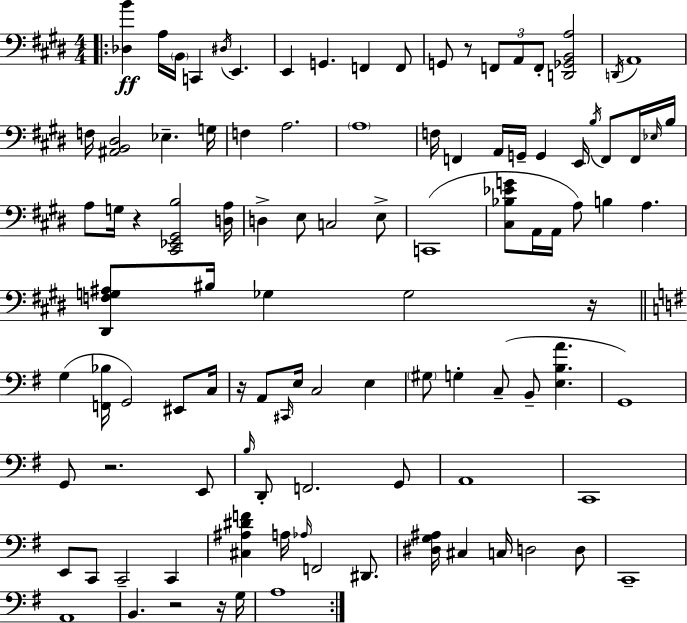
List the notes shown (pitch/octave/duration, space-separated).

[Db3,B4]/q A3/s B2/s C2/q {D#3/s} E2/q. E2/q G2/q. F2/q F2/e G2/e R/e 3(F2/e A2/e F2/e) [D2,Gb2,B2,A3]/h {D2/s} A2/w F3/s [A#2,B2,D#3]/h Eb3/q. G3/s F3/q A3/h. A3/w F3/s F2/q A2/s G2/s G2/q E2/s {B3/s} F2/e F2/s {Eb3/s} B3/s A3/e G3/s R/q [C#2,Eb2,G#2,B3]/h [D3,A3]/s D3/q E3/e C3/h E3/e C2/w [C#3,Bb3,Eb4,G4]/e A2/s A2/s A3/e B3/q A3/q. [D#2,F3,G3,A#3]/e B#3/s Gb3/q Gb3/h R/s G3/q [F2,Bb3]/s G2/h E#2/e C3/s R/s A2/e {C#2/s} E3/s C3/h E3/q G#3/e G3/q C3/e B2/e [E3,B3,A4]/q. G2/w G2/e R/h. E2/e {B3/s} D2/e F2/h. G2/e A2/w C2/w E2/e C2/e C2/h C2/q [C#3,A#3,D#4,F4]/q A3/s {Ab3/s} F2/h D#2/e. [D#3,G3,A#3]/s C#3/q C3/s D3/h D3/e C2/w A2/w B2/q. R/h R/s G3/s A3/w